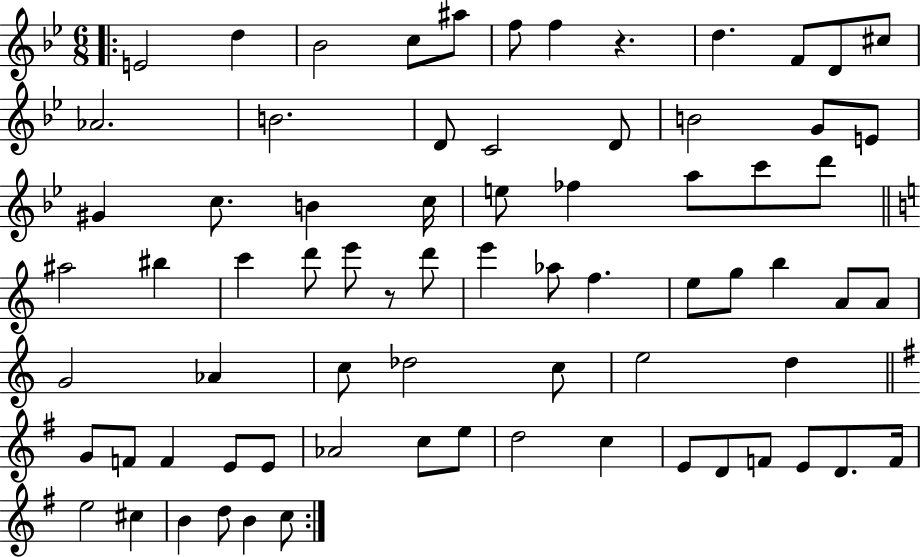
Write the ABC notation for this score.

X:1
T:
M:6/8
L:1/8
K:Bb
|: =E4 d2 | B4 c ^a | f f2 z3 | d3 F D ^c |
_A6 | =B6 | D C4 D | =B4 G =E |
^G2 c3/2 =B2 c/2 | =e _f2 a c' d' ||
K:C
^a4 ^b2 | c'2 d' e' z d' | e'2 _a f3 | e g b2 A A |
G4 _A2 | c _d4 c | e4 d2 ||
K:G
G =F =F2 E E | _A4 c e | d4 c2 | E D =F E D3/2 =F/2 |
e4 ^c2 | B2 d B2 c :|